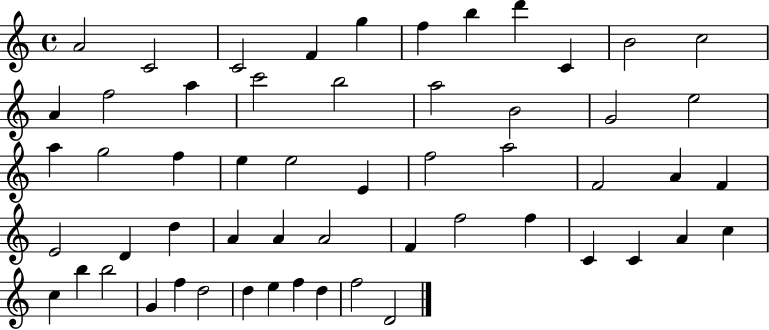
A4/h C4/h C4/h F4/q G5/q F5/q B5/q D6/q C4/q B4/h C5/h A4/q F5/h A5/q C6/h B5/h A5/h B4/h G4/h E5/h A5/q G5/h F5/q E5/q E5/h E4/q F5/h A5/h F4/h A4/q F4/q E4/h D4/q D5/q A4/q A4/q A4/h F4/q F5/h F5/q C4/q C4/q A4/q C5/q C5/q B5/q B5/h G4/q F5/q D5/h D5/q E5/q F5/q D5/q F5/h D4/h